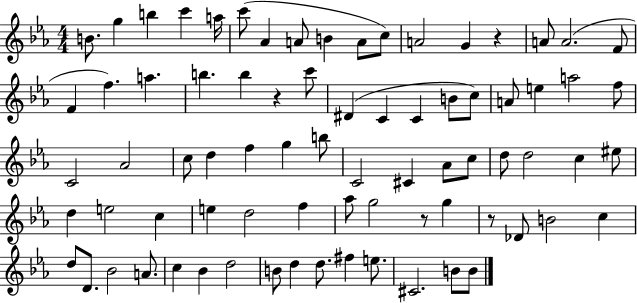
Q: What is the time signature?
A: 4/4